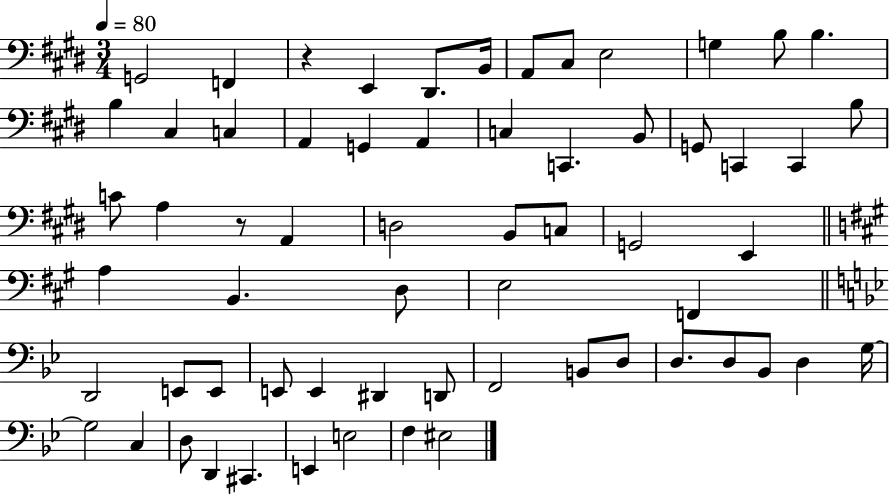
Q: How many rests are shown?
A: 2